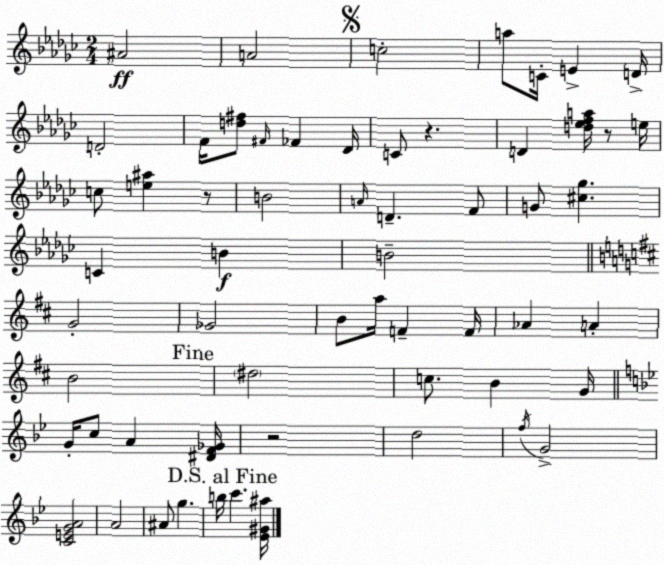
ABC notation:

X:1
T:
M:2/4
L:1/8
K:Ebm
!ff!^A4 | =A4 !segno!| .=c4 | =a .=C/2 !accent!=E2 !accent!=D/2 |
.=D4 | F/2 [=d^f] {^F/2} _F2 _D/2 | =C z3 | =D2 [=def=a]/2 z =e/2 |
=c [=e^a]2 z | =B4 | {=A/2} !tenuto!=D3 F | =G [^c_g]3 |
=C2 !f!=B2 | !tenuto!=B4 ||
K:D
.G4 | _G4 | B a/2 !tenuto!=F2 =F/2 | _A2 .=A2 |
B4 "^Fine"| ^d4 | =c3/2 B2 G/2 ||
K:Bb
.G/2 c A2 [^DF_G]/2 | z4 | d4 | {/f/2} !accent!G4 |
[C=EGA]4 | A4 | ^A g3 | =b/2 c'3 [E^G^a]/2 "^D.S. al Fine"|]